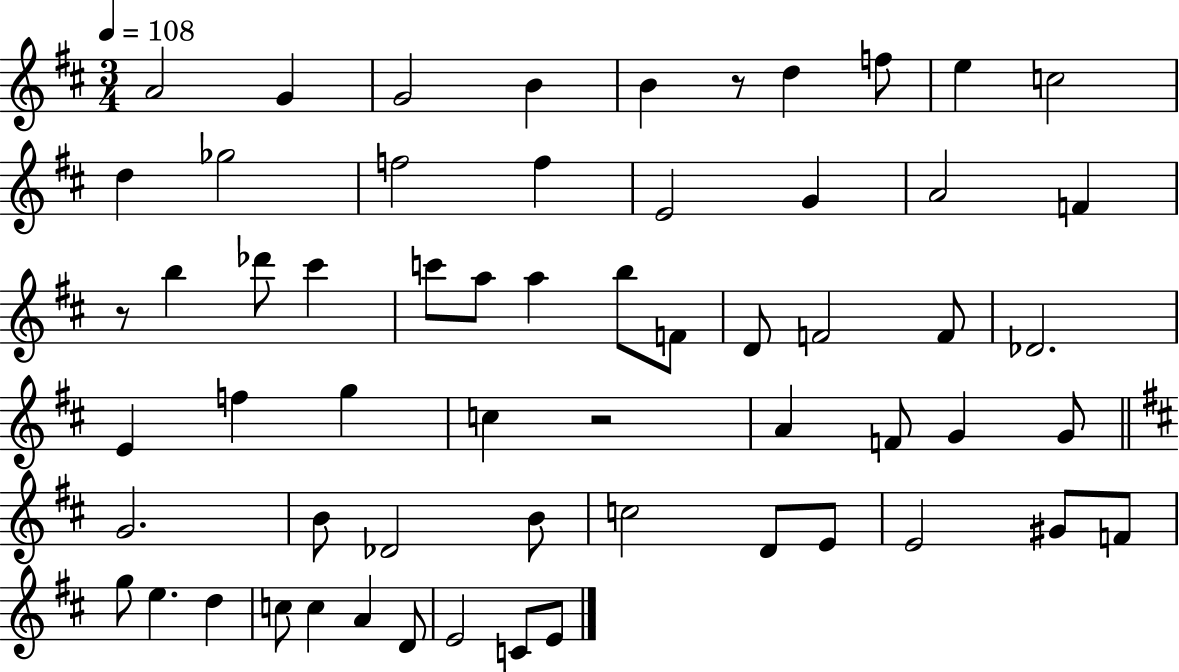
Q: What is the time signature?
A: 3/4